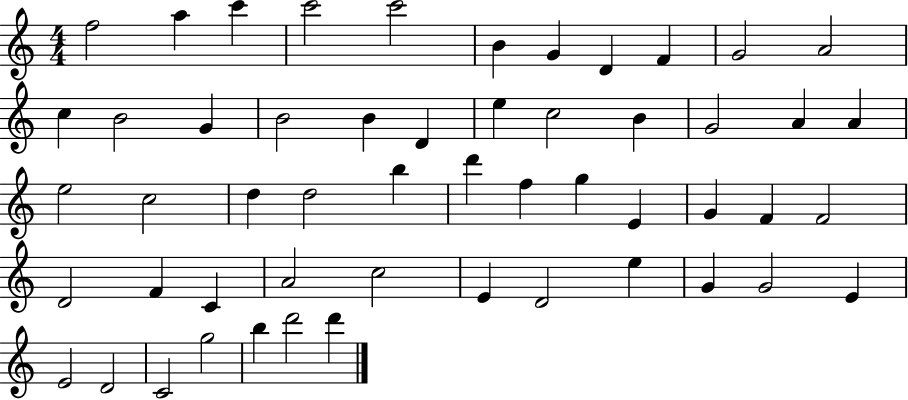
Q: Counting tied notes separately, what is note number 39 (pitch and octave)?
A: A4